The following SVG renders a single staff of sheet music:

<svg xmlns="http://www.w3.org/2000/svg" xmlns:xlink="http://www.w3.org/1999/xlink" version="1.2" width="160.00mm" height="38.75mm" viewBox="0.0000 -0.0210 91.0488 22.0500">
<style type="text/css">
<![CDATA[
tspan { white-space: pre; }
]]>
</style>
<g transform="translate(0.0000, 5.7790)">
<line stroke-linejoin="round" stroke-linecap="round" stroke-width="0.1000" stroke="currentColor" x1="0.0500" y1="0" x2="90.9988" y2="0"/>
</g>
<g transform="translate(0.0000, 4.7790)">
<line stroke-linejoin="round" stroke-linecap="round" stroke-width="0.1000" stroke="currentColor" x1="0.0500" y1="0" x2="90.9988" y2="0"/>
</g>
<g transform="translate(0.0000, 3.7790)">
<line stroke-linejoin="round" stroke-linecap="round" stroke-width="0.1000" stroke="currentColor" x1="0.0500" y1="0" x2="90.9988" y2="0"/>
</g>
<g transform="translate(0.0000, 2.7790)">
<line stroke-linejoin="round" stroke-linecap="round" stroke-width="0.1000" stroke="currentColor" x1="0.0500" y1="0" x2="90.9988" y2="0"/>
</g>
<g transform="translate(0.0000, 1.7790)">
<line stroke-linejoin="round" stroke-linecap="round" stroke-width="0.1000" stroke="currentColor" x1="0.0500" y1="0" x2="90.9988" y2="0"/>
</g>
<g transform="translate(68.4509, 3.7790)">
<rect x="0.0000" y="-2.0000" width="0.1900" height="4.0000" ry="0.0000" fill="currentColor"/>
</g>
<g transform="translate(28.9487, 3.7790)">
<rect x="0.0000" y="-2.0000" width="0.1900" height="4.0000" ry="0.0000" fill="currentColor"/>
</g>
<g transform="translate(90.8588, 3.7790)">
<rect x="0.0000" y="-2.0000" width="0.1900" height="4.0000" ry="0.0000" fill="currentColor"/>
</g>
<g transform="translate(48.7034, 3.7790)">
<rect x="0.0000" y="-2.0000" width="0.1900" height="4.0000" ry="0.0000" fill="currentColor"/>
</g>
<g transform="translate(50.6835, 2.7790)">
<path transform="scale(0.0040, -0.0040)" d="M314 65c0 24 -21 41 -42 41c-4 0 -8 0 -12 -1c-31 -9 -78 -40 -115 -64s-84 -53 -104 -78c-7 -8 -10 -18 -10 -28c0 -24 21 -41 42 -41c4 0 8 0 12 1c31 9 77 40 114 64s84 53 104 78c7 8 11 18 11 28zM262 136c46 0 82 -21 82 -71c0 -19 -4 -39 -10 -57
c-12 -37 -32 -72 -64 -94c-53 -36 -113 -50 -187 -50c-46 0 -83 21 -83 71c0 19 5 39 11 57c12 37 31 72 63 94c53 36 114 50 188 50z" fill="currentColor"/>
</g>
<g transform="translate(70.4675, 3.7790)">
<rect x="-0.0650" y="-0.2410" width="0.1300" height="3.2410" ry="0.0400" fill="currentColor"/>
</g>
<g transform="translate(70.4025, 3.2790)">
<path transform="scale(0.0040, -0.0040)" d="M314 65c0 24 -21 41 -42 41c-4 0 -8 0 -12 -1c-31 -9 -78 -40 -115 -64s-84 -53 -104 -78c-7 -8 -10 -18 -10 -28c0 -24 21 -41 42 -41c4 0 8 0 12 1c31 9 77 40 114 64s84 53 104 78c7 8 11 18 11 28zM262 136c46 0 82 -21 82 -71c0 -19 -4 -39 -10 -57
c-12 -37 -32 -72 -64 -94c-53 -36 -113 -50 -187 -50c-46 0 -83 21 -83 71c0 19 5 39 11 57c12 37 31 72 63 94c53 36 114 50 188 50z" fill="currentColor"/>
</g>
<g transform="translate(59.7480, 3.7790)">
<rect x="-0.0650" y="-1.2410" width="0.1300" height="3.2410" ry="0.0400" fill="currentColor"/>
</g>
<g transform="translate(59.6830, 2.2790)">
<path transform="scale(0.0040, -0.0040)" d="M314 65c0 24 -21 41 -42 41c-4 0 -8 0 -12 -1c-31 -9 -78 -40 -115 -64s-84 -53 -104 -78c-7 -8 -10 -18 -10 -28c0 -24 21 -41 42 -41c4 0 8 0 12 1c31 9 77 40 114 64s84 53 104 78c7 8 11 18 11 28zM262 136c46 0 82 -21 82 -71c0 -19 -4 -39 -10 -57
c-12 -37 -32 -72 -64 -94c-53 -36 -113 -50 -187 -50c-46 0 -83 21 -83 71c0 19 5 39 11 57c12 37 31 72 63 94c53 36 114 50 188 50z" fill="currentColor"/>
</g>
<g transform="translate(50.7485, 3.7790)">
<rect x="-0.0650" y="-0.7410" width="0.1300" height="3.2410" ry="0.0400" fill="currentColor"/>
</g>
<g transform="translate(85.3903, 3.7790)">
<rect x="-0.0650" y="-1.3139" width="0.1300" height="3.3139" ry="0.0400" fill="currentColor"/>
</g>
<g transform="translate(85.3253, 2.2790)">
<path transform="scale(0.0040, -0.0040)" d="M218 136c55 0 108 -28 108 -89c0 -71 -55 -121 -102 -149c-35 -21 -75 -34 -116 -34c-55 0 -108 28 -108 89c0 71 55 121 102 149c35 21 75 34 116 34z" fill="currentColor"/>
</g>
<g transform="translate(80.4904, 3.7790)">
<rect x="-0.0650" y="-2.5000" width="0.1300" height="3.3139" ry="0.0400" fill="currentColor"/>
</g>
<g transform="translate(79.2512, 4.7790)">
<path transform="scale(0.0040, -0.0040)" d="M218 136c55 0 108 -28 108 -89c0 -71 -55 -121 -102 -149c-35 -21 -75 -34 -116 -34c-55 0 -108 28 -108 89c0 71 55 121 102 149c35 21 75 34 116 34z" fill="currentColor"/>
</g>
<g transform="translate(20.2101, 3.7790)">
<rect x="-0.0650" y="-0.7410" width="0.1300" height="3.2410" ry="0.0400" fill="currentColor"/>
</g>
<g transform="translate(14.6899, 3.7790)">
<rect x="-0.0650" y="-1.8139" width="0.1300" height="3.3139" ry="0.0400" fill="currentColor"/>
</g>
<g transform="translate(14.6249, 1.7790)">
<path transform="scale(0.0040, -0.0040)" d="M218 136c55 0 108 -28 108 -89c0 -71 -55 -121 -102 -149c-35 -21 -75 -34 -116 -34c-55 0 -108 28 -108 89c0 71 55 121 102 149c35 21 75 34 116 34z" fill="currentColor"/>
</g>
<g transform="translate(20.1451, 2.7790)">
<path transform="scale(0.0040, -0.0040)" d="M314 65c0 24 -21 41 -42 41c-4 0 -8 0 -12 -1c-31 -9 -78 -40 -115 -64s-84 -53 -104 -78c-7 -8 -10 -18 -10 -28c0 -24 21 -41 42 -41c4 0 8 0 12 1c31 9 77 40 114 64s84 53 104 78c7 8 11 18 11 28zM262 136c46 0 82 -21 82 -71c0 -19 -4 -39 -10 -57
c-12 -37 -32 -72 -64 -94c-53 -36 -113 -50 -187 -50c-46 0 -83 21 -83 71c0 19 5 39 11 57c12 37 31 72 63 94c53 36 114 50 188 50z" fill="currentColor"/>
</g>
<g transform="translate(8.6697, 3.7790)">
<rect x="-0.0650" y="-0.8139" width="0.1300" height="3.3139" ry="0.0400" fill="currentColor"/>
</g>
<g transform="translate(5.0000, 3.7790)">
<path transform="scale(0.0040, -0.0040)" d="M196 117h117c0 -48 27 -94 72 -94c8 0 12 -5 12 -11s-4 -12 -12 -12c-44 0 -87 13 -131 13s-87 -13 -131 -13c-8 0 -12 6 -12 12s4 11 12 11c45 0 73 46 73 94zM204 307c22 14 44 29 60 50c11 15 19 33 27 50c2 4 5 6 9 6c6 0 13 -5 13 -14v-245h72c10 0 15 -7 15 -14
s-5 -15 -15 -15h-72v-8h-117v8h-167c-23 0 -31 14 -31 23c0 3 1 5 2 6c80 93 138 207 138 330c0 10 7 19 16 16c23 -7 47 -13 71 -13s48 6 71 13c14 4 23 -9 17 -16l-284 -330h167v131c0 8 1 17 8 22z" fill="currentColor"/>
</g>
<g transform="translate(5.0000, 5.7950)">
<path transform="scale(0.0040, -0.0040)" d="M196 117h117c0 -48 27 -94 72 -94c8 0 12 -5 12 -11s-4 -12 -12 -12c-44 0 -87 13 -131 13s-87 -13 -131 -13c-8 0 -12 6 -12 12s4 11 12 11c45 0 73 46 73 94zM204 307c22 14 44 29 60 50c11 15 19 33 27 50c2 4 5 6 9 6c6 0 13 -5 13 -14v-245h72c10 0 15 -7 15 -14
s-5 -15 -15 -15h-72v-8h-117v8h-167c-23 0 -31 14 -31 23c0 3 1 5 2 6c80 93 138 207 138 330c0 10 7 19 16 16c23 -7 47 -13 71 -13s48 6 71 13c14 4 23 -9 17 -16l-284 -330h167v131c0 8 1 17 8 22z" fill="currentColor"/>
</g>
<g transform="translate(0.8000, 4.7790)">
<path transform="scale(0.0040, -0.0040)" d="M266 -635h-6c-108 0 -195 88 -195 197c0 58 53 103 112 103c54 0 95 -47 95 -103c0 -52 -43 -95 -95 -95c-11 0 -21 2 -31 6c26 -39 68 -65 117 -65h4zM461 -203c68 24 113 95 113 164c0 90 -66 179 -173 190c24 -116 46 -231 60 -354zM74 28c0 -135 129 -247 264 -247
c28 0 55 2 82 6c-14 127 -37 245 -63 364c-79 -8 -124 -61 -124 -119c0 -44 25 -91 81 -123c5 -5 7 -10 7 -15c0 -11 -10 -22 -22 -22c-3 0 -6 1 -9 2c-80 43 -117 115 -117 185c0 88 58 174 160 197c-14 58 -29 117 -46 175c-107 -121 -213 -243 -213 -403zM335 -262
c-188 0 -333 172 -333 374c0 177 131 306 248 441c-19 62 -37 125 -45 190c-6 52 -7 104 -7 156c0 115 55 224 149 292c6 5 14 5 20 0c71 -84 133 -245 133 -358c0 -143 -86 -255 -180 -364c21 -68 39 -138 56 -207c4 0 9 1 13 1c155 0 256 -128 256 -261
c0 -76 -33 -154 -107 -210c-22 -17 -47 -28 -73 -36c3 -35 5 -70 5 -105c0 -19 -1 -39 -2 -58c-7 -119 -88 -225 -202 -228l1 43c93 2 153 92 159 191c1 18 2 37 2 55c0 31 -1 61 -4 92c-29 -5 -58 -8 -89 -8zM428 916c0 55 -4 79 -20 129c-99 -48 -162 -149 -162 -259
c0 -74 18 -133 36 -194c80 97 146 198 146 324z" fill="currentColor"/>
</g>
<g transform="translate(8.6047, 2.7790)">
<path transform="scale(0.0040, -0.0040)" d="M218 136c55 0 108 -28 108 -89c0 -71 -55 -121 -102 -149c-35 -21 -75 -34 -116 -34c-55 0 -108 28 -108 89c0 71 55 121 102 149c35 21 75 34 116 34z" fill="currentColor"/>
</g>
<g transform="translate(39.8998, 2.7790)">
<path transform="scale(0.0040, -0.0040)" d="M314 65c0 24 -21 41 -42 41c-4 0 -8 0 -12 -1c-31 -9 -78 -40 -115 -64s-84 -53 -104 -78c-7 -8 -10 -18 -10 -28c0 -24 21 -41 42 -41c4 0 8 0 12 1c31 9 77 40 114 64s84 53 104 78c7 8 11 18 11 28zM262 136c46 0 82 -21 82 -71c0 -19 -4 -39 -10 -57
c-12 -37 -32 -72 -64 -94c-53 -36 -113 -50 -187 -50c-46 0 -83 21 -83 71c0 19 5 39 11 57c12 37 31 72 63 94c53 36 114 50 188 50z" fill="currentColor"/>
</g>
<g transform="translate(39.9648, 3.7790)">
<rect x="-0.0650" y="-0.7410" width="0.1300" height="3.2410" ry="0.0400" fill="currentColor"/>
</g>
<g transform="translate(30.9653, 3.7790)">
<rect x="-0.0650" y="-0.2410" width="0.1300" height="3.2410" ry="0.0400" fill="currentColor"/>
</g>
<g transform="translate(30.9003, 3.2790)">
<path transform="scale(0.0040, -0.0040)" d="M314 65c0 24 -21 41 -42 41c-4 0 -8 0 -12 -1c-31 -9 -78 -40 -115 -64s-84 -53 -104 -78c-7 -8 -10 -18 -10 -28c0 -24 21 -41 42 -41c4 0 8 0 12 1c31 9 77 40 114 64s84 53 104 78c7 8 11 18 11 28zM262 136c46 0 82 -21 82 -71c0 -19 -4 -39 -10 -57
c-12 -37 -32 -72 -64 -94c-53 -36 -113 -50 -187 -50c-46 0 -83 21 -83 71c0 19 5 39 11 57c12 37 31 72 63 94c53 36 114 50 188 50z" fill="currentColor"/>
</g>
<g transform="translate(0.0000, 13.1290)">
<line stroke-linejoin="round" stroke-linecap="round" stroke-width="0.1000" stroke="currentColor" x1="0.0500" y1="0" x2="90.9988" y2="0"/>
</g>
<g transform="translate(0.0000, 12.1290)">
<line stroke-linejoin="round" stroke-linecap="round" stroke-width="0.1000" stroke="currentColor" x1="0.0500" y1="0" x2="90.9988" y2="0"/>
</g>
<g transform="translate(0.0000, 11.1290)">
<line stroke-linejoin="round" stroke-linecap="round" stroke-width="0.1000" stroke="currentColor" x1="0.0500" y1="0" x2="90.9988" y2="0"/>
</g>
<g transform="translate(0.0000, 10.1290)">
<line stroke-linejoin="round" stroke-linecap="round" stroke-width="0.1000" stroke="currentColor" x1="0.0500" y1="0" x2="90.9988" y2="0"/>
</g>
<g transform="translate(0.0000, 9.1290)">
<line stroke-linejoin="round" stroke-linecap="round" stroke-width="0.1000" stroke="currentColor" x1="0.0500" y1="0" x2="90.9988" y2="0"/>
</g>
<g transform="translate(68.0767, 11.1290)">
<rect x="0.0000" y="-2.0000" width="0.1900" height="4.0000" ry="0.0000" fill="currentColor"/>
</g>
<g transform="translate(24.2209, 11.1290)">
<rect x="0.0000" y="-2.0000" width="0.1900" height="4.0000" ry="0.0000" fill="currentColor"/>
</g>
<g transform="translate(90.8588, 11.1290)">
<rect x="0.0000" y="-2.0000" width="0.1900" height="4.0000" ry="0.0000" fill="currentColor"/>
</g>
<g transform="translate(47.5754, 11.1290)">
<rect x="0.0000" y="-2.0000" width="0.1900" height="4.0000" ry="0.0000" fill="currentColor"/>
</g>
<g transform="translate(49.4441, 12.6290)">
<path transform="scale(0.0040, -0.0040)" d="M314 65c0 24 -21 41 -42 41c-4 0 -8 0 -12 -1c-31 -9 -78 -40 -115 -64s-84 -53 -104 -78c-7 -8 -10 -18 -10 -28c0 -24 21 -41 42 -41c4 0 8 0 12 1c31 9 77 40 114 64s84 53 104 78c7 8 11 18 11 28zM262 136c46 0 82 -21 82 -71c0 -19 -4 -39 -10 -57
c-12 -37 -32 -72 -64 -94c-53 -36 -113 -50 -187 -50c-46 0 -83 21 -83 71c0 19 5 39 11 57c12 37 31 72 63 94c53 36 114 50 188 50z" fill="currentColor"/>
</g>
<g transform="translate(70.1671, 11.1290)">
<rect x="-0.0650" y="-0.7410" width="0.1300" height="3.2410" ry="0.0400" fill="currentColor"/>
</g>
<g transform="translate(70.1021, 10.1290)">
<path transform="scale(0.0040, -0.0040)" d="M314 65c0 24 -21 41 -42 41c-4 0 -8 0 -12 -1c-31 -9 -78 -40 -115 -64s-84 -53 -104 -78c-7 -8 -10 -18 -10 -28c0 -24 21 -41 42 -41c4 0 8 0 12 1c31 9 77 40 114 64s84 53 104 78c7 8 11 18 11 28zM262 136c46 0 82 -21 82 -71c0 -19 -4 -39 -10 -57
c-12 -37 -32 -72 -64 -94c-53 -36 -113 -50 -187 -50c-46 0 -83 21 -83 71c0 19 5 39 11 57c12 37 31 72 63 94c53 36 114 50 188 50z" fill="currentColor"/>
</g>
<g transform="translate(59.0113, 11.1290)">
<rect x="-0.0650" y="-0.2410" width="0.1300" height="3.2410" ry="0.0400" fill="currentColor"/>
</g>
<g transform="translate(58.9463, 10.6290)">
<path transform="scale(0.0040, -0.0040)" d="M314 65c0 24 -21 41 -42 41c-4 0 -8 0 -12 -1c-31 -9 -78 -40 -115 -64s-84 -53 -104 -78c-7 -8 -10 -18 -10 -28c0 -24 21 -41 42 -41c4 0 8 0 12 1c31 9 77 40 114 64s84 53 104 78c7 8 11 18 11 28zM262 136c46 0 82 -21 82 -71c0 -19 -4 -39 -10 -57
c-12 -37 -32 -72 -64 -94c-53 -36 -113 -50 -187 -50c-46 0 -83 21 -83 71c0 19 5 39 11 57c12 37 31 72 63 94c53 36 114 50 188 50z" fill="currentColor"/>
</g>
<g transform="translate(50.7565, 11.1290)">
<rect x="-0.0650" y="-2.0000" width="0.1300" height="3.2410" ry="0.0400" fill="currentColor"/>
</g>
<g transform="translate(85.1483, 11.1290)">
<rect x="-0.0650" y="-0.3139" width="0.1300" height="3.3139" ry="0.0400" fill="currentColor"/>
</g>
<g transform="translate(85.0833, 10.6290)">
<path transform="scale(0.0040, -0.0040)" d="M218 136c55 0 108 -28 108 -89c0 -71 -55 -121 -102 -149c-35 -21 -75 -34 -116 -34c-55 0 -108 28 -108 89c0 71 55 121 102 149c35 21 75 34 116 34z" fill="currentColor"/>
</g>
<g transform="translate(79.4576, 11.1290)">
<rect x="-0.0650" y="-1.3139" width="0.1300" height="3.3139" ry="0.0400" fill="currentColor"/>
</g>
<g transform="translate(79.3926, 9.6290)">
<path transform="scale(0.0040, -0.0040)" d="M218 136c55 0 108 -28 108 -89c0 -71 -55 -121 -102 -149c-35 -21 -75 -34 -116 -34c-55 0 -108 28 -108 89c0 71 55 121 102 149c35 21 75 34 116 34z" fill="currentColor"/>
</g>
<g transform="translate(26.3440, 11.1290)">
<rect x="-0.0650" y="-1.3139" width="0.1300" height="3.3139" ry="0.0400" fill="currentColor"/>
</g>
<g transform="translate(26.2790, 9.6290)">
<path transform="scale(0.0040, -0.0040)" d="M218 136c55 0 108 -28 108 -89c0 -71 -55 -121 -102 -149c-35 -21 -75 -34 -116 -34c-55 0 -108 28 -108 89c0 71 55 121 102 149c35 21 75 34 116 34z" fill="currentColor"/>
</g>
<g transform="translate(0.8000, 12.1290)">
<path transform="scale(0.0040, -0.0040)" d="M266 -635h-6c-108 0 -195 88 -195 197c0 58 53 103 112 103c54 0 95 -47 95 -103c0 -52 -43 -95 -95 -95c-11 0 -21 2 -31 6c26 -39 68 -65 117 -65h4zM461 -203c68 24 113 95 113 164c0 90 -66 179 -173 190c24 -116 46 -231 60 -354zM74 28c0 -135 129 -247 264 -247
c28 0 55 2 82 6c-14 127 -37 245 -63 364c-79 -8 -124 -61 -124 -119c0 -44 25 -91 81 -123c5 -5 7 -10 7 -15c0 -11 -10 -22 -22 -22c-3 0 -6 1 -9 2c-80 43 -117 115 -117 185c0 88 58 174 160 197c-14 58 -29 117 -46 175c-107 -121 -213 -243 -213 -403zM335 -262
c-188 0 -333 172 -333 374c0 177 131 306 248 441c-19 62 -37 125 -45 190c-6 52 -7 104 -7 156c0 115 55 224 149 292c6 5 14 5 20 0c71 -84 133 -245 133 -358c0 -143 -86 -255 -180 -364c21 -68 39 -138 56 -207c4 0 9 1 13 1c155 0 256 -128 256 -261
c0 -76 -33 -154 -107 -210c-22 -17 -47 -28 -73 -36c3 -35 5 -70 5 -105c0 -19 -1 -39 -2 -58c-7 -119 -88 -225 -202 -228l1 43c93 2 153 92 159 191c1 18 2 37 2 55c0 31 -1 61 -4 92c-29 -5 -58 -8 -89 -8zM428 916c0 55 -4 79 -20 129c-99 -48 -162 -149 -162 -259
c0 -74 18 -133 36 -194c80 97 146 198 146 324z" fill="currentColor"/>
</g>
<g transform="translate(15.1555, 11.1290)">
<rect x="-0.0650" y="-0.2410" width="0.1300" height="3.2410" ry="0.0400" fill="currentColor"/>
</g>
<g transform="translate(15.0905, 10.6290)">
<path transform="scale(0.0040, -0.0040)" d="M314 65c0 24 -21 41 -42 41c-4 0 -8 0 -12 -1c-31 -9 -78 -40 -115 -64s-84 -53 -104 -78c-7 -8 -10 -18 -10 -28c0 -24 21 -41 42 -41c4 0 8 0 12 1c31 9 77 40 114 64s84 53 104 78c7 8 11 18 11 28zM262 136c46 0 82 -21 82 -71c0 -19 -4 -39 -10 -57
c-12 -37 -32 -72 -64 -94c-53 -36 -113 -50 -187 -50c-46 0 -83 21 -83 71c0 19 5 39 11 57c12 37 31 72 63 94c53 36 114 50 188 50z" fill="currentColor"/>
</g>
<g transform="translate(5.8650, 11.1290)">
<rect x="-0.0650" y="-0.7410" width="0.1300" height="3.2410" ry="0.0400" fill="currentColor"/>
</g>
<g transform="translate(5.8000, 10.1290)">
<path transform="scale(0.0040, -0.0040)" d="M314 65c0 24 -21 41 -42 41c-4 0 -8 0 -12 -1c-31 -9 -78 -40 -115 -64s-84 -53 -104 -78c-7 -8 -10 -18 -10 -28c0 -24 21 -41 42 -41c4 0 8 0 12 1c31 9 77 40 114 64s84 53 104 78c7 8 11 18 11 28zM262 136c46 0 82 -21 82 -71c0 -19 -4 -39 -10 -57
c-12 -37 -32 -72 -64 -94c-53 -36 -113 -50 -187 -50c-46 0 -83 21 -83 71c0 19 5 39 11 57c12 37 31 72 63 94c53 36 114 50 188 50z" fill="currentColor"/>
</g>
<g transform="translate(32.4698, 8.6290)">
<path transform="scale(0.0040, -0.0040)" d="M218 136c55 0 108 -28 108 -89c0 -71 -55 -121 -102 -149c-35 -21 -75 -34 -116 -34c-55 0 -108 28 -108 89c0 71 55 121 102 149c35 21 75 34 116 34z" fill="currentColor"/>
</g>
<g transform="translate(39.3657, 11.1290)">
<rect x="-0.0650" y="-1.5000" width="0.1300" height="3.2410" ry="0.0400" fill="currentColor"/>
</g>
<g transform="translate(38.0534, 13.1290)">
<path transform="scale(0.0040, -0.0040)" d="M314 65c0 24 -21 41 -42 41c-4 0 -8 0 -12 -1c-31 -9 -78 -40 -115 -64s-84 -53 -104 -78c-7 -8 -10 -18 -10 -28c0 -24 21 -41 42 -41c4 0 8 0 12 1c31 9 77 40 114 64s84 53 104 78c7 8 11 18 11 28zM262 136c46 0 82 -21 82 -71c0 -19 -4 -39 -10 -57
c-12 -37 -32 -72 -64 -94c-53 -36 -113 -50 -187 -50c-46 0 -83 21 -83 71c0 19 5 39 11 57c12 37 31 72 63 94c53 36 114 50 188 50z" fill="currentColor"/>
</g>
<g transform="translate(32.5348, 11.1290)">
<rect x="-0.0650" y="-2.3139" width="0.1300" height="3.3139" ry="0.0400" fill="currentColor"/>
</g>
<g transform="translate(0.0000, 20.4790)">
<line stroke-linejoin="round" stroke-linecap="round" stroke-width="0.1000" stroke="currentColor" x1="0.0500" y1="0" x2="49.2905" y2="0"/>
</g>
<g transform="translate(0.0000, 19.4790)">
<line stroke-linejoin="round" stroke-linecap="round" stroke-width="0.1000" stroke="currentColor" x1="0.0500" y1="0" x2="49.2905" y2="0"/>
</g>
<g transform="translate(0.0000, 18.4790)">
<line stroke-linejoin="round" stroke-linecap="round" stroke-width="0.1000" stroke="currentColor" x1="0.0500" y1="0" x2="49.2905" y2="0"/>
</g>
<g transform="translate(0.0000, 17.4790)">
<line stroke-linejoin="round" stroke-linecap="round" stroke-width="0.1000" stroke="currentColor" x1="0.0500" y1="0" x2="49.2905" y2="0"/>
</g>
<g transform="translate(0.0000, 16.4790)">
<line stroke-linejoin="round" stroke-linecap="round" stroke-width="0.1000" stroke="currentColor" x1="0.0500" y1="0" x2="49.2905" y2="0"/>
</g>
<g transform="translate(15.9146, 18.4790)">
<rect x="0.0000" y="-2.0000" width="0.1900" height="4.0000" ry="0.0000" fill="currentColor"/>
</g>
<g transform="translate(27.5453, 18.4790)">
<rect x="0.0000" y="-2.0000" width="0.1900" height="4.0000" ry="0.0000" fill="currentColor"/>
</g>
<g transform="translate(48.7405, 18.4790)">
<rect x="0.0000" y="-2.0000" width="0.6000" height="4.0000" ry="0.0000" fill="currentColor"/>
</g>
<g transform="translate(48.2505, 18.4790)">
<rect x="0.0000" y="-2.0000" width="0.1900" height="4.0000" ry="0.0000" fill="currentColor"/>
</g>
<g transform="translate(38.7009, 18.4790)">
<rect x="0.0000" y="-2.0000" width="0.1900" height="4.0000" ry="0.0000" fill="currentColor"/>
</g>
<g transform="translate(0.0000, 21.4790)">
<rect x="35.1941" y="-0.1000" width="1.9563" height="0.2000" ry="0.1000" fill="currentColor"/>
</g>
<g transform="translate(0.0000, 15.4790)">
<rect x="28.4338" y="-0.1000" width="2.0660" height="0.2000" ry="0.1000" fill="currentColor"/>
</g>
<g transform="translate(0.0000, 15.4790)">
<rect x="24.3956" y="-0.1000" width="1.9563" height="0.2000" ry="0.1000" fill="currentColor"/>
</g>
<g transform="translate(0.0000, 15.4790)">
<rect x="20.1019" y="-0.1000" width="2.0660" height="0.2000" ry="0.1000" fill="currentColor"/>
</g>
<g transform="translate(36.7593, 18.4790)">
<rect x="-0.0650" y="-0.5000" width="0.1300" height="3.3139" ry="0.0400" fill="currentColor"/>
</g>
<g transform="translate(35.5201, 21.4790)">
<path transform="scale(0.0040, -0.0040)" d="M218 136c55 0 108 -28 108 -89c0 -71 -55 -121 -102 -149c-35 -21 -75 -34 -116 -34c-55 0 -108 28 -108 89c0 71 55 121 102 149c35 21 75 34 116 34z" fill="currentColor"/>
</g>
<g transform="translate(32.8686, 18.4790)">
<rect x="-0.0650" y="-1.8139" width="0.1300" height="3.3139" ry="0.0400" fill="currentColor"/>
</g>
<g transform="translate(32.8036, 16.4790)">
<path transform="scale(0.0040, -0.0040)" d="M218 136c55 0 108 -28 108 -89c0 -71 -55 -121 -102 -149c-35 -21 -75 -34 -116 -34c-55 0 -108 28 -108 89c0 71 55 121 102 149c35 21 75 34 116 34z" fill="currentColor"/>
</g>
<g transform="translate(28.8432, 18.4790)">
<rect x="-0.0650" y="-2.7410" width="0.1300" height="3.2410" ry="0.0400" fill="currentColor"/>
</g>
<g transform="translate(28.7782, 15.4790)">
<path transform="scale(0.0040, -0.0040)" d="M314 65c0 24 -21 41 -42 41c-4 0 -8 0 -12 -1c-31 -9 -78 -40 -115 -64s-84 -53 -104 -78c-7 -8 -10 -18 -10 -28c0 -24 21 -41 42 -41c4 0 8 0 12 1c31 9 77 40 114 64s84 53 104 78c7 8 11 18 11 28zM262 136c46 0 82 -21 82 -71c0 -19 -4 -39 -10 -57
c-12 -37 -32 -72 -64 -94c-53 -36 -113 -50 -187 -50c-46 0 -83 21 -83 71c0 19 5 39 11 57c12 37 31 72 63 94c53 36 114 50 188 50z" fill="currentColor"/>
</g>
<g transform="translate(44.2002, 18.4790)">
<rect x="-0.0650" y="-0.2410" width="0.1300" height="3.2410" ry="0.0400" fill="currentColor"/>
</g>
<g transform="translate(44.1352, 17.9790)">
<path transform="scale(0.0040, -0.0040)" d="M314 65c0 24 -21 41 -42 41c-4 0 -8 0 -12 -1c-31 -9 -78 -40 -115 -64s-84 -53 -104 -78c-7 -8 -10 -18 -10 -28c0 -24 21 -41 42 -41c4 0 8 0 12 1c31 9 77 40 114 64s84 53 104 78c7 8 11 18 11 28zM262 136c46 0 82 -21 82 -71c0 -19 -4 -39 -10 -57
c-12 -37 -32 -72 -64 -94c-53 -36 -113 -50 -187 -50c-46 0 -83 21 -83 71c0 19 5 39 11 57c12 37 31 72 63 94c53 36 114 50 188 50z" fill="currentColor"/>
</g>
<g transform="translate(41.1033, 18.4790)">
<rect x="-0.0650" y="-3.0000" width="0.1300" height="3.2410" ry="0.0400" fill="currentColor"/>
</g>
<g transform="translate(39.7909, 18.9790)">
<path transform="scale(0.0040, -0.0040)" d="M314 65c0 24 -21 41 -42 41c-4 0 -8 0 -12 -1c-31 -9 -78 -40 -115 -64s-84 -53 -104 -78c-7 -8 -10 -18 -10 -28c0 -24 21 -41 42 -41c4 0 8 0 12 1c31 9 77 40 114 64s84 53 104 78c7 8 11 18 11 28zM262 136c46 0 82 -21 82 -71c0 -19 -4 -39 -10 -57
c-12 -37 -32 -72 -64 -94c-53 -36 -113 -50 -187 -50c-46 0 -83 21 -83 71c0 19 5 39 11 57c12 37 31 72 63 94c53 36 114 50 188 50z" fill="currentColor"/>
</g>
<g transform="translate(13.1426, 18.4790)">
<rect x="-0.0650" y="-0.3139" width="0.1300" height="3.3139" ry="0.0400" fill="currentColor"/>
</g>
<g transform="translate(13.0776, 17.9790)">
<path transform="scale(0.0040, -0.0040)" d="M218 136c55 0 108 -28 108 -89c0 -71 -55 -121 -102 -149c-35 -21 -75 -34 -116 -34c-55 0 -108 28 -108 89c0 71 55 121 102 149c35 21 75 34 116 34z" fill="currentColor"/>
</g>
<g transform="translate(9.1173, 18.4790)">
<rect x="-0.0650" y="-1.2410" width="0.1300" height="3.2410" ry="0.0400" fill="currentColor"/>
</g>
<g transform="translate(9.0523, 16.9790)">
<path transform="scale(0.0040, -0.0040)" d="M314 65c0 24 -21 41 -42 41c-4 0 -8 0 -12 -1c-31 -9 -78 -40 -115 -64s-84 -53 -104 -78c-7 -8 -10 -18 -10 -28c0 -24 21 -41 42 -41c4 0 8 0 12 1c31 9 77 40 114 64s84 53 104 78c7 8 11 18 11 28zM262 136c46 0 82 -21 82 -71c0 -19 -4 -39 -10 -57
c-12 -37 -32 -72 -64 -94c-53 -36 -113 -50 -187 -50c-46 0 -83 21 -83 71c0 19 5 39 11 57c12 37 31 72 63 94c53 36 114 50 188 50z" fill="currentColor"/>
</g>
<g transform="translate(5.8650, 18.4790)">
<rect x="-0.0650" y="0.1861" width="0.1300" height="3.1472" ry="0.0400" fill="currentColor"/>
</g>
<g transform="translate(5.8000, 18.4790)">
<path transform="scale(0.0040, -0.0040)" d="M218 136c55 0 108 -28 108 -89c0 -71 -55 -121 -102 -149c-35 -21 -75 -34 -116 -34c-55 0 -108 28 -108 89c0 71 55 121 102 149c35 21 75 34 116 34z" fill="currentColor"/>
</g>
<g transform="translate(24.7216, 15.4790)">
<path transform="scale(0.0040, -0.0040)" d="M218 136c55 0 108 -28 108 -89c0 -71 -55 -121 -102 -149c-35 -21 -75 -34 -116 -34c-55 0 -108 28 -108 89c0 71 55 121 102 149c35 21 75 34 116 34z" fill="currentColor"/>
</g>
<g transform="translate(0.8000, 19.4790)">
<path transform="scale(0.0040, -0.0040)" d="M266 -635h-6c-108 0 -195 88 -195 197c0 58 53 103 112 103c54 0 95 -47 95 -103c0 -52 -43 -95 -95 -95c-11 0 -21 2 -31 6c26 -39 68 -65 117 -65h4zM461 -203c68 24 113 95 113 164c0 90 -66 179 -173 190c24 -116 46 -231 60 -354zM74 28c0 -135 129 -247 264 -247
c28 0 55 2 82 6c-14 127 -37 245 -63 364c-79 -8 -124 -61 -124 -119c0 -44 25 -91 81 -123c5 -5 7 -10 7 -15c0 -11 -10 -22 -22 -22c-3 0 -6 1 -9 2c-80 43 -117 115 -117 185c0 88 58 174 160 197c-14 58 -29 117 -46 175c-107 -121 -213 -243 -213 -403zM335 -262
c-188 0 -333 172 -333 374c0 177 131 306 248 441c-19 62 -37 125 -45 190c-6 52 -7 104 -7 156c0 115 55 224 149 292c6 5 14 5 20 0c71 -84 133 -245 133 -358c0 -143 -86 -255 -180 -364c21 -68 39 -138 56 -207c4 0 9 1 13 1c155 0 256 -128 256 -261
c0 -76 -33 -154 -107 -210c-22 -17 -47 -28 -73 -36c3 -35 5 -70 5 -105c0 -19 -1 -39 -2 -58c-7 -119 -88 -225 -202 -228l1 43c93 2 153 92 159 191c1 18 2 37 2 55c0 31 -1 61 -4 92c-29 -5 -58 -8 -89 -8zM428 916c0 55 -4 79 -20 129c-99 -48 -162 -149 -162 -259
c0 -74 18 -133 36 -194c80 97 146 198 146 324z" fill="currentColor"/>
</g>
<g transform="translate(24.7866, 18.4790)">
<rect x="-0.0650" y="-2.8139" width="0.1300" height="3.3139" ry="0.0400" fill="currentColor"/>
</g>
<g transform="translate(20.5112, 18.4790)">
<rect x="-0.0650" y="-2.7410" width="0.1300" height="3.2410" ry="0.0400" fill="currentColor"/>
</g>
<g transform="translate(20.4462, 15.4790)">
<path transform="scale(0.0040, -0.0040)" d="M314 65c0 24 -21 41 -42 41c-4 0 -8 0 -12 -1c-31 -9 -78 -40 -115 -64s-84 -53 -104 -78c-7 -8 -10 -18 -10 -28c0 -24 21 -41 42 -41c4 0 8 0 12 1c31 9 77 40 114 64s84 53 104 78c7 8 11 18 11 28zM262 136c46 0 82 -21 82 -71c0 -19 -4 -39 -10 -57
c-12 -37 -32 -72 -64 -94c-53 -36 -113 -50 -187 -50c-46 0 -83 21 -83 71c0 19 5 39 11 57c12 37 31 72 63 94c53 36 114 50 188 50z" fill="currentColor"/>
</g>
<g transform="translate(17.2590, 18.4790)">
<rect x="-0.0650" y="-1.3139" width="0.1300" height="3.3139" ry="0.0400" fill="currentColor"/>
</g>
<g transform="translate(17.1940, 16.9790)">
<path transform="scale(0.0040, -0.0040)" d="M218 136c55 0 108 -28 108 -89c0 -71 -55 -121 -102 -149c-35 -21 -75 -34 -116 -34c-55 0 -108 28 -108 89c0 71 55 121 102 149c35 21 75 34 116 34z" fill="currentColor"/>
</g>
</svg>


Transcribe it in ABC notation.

X:1
T:
M:4/4
L:1/8
K:C
d2 f2 d4 | c4 d4 | d4 e4 | c4 G2 e2 |
d4 c4 | e2 g2 E4 | F4 c4 | d4 e2 c2 |
B2 e4 c2 | e2 a4 a2 | a4 f2 C2 | A4 c4 |]